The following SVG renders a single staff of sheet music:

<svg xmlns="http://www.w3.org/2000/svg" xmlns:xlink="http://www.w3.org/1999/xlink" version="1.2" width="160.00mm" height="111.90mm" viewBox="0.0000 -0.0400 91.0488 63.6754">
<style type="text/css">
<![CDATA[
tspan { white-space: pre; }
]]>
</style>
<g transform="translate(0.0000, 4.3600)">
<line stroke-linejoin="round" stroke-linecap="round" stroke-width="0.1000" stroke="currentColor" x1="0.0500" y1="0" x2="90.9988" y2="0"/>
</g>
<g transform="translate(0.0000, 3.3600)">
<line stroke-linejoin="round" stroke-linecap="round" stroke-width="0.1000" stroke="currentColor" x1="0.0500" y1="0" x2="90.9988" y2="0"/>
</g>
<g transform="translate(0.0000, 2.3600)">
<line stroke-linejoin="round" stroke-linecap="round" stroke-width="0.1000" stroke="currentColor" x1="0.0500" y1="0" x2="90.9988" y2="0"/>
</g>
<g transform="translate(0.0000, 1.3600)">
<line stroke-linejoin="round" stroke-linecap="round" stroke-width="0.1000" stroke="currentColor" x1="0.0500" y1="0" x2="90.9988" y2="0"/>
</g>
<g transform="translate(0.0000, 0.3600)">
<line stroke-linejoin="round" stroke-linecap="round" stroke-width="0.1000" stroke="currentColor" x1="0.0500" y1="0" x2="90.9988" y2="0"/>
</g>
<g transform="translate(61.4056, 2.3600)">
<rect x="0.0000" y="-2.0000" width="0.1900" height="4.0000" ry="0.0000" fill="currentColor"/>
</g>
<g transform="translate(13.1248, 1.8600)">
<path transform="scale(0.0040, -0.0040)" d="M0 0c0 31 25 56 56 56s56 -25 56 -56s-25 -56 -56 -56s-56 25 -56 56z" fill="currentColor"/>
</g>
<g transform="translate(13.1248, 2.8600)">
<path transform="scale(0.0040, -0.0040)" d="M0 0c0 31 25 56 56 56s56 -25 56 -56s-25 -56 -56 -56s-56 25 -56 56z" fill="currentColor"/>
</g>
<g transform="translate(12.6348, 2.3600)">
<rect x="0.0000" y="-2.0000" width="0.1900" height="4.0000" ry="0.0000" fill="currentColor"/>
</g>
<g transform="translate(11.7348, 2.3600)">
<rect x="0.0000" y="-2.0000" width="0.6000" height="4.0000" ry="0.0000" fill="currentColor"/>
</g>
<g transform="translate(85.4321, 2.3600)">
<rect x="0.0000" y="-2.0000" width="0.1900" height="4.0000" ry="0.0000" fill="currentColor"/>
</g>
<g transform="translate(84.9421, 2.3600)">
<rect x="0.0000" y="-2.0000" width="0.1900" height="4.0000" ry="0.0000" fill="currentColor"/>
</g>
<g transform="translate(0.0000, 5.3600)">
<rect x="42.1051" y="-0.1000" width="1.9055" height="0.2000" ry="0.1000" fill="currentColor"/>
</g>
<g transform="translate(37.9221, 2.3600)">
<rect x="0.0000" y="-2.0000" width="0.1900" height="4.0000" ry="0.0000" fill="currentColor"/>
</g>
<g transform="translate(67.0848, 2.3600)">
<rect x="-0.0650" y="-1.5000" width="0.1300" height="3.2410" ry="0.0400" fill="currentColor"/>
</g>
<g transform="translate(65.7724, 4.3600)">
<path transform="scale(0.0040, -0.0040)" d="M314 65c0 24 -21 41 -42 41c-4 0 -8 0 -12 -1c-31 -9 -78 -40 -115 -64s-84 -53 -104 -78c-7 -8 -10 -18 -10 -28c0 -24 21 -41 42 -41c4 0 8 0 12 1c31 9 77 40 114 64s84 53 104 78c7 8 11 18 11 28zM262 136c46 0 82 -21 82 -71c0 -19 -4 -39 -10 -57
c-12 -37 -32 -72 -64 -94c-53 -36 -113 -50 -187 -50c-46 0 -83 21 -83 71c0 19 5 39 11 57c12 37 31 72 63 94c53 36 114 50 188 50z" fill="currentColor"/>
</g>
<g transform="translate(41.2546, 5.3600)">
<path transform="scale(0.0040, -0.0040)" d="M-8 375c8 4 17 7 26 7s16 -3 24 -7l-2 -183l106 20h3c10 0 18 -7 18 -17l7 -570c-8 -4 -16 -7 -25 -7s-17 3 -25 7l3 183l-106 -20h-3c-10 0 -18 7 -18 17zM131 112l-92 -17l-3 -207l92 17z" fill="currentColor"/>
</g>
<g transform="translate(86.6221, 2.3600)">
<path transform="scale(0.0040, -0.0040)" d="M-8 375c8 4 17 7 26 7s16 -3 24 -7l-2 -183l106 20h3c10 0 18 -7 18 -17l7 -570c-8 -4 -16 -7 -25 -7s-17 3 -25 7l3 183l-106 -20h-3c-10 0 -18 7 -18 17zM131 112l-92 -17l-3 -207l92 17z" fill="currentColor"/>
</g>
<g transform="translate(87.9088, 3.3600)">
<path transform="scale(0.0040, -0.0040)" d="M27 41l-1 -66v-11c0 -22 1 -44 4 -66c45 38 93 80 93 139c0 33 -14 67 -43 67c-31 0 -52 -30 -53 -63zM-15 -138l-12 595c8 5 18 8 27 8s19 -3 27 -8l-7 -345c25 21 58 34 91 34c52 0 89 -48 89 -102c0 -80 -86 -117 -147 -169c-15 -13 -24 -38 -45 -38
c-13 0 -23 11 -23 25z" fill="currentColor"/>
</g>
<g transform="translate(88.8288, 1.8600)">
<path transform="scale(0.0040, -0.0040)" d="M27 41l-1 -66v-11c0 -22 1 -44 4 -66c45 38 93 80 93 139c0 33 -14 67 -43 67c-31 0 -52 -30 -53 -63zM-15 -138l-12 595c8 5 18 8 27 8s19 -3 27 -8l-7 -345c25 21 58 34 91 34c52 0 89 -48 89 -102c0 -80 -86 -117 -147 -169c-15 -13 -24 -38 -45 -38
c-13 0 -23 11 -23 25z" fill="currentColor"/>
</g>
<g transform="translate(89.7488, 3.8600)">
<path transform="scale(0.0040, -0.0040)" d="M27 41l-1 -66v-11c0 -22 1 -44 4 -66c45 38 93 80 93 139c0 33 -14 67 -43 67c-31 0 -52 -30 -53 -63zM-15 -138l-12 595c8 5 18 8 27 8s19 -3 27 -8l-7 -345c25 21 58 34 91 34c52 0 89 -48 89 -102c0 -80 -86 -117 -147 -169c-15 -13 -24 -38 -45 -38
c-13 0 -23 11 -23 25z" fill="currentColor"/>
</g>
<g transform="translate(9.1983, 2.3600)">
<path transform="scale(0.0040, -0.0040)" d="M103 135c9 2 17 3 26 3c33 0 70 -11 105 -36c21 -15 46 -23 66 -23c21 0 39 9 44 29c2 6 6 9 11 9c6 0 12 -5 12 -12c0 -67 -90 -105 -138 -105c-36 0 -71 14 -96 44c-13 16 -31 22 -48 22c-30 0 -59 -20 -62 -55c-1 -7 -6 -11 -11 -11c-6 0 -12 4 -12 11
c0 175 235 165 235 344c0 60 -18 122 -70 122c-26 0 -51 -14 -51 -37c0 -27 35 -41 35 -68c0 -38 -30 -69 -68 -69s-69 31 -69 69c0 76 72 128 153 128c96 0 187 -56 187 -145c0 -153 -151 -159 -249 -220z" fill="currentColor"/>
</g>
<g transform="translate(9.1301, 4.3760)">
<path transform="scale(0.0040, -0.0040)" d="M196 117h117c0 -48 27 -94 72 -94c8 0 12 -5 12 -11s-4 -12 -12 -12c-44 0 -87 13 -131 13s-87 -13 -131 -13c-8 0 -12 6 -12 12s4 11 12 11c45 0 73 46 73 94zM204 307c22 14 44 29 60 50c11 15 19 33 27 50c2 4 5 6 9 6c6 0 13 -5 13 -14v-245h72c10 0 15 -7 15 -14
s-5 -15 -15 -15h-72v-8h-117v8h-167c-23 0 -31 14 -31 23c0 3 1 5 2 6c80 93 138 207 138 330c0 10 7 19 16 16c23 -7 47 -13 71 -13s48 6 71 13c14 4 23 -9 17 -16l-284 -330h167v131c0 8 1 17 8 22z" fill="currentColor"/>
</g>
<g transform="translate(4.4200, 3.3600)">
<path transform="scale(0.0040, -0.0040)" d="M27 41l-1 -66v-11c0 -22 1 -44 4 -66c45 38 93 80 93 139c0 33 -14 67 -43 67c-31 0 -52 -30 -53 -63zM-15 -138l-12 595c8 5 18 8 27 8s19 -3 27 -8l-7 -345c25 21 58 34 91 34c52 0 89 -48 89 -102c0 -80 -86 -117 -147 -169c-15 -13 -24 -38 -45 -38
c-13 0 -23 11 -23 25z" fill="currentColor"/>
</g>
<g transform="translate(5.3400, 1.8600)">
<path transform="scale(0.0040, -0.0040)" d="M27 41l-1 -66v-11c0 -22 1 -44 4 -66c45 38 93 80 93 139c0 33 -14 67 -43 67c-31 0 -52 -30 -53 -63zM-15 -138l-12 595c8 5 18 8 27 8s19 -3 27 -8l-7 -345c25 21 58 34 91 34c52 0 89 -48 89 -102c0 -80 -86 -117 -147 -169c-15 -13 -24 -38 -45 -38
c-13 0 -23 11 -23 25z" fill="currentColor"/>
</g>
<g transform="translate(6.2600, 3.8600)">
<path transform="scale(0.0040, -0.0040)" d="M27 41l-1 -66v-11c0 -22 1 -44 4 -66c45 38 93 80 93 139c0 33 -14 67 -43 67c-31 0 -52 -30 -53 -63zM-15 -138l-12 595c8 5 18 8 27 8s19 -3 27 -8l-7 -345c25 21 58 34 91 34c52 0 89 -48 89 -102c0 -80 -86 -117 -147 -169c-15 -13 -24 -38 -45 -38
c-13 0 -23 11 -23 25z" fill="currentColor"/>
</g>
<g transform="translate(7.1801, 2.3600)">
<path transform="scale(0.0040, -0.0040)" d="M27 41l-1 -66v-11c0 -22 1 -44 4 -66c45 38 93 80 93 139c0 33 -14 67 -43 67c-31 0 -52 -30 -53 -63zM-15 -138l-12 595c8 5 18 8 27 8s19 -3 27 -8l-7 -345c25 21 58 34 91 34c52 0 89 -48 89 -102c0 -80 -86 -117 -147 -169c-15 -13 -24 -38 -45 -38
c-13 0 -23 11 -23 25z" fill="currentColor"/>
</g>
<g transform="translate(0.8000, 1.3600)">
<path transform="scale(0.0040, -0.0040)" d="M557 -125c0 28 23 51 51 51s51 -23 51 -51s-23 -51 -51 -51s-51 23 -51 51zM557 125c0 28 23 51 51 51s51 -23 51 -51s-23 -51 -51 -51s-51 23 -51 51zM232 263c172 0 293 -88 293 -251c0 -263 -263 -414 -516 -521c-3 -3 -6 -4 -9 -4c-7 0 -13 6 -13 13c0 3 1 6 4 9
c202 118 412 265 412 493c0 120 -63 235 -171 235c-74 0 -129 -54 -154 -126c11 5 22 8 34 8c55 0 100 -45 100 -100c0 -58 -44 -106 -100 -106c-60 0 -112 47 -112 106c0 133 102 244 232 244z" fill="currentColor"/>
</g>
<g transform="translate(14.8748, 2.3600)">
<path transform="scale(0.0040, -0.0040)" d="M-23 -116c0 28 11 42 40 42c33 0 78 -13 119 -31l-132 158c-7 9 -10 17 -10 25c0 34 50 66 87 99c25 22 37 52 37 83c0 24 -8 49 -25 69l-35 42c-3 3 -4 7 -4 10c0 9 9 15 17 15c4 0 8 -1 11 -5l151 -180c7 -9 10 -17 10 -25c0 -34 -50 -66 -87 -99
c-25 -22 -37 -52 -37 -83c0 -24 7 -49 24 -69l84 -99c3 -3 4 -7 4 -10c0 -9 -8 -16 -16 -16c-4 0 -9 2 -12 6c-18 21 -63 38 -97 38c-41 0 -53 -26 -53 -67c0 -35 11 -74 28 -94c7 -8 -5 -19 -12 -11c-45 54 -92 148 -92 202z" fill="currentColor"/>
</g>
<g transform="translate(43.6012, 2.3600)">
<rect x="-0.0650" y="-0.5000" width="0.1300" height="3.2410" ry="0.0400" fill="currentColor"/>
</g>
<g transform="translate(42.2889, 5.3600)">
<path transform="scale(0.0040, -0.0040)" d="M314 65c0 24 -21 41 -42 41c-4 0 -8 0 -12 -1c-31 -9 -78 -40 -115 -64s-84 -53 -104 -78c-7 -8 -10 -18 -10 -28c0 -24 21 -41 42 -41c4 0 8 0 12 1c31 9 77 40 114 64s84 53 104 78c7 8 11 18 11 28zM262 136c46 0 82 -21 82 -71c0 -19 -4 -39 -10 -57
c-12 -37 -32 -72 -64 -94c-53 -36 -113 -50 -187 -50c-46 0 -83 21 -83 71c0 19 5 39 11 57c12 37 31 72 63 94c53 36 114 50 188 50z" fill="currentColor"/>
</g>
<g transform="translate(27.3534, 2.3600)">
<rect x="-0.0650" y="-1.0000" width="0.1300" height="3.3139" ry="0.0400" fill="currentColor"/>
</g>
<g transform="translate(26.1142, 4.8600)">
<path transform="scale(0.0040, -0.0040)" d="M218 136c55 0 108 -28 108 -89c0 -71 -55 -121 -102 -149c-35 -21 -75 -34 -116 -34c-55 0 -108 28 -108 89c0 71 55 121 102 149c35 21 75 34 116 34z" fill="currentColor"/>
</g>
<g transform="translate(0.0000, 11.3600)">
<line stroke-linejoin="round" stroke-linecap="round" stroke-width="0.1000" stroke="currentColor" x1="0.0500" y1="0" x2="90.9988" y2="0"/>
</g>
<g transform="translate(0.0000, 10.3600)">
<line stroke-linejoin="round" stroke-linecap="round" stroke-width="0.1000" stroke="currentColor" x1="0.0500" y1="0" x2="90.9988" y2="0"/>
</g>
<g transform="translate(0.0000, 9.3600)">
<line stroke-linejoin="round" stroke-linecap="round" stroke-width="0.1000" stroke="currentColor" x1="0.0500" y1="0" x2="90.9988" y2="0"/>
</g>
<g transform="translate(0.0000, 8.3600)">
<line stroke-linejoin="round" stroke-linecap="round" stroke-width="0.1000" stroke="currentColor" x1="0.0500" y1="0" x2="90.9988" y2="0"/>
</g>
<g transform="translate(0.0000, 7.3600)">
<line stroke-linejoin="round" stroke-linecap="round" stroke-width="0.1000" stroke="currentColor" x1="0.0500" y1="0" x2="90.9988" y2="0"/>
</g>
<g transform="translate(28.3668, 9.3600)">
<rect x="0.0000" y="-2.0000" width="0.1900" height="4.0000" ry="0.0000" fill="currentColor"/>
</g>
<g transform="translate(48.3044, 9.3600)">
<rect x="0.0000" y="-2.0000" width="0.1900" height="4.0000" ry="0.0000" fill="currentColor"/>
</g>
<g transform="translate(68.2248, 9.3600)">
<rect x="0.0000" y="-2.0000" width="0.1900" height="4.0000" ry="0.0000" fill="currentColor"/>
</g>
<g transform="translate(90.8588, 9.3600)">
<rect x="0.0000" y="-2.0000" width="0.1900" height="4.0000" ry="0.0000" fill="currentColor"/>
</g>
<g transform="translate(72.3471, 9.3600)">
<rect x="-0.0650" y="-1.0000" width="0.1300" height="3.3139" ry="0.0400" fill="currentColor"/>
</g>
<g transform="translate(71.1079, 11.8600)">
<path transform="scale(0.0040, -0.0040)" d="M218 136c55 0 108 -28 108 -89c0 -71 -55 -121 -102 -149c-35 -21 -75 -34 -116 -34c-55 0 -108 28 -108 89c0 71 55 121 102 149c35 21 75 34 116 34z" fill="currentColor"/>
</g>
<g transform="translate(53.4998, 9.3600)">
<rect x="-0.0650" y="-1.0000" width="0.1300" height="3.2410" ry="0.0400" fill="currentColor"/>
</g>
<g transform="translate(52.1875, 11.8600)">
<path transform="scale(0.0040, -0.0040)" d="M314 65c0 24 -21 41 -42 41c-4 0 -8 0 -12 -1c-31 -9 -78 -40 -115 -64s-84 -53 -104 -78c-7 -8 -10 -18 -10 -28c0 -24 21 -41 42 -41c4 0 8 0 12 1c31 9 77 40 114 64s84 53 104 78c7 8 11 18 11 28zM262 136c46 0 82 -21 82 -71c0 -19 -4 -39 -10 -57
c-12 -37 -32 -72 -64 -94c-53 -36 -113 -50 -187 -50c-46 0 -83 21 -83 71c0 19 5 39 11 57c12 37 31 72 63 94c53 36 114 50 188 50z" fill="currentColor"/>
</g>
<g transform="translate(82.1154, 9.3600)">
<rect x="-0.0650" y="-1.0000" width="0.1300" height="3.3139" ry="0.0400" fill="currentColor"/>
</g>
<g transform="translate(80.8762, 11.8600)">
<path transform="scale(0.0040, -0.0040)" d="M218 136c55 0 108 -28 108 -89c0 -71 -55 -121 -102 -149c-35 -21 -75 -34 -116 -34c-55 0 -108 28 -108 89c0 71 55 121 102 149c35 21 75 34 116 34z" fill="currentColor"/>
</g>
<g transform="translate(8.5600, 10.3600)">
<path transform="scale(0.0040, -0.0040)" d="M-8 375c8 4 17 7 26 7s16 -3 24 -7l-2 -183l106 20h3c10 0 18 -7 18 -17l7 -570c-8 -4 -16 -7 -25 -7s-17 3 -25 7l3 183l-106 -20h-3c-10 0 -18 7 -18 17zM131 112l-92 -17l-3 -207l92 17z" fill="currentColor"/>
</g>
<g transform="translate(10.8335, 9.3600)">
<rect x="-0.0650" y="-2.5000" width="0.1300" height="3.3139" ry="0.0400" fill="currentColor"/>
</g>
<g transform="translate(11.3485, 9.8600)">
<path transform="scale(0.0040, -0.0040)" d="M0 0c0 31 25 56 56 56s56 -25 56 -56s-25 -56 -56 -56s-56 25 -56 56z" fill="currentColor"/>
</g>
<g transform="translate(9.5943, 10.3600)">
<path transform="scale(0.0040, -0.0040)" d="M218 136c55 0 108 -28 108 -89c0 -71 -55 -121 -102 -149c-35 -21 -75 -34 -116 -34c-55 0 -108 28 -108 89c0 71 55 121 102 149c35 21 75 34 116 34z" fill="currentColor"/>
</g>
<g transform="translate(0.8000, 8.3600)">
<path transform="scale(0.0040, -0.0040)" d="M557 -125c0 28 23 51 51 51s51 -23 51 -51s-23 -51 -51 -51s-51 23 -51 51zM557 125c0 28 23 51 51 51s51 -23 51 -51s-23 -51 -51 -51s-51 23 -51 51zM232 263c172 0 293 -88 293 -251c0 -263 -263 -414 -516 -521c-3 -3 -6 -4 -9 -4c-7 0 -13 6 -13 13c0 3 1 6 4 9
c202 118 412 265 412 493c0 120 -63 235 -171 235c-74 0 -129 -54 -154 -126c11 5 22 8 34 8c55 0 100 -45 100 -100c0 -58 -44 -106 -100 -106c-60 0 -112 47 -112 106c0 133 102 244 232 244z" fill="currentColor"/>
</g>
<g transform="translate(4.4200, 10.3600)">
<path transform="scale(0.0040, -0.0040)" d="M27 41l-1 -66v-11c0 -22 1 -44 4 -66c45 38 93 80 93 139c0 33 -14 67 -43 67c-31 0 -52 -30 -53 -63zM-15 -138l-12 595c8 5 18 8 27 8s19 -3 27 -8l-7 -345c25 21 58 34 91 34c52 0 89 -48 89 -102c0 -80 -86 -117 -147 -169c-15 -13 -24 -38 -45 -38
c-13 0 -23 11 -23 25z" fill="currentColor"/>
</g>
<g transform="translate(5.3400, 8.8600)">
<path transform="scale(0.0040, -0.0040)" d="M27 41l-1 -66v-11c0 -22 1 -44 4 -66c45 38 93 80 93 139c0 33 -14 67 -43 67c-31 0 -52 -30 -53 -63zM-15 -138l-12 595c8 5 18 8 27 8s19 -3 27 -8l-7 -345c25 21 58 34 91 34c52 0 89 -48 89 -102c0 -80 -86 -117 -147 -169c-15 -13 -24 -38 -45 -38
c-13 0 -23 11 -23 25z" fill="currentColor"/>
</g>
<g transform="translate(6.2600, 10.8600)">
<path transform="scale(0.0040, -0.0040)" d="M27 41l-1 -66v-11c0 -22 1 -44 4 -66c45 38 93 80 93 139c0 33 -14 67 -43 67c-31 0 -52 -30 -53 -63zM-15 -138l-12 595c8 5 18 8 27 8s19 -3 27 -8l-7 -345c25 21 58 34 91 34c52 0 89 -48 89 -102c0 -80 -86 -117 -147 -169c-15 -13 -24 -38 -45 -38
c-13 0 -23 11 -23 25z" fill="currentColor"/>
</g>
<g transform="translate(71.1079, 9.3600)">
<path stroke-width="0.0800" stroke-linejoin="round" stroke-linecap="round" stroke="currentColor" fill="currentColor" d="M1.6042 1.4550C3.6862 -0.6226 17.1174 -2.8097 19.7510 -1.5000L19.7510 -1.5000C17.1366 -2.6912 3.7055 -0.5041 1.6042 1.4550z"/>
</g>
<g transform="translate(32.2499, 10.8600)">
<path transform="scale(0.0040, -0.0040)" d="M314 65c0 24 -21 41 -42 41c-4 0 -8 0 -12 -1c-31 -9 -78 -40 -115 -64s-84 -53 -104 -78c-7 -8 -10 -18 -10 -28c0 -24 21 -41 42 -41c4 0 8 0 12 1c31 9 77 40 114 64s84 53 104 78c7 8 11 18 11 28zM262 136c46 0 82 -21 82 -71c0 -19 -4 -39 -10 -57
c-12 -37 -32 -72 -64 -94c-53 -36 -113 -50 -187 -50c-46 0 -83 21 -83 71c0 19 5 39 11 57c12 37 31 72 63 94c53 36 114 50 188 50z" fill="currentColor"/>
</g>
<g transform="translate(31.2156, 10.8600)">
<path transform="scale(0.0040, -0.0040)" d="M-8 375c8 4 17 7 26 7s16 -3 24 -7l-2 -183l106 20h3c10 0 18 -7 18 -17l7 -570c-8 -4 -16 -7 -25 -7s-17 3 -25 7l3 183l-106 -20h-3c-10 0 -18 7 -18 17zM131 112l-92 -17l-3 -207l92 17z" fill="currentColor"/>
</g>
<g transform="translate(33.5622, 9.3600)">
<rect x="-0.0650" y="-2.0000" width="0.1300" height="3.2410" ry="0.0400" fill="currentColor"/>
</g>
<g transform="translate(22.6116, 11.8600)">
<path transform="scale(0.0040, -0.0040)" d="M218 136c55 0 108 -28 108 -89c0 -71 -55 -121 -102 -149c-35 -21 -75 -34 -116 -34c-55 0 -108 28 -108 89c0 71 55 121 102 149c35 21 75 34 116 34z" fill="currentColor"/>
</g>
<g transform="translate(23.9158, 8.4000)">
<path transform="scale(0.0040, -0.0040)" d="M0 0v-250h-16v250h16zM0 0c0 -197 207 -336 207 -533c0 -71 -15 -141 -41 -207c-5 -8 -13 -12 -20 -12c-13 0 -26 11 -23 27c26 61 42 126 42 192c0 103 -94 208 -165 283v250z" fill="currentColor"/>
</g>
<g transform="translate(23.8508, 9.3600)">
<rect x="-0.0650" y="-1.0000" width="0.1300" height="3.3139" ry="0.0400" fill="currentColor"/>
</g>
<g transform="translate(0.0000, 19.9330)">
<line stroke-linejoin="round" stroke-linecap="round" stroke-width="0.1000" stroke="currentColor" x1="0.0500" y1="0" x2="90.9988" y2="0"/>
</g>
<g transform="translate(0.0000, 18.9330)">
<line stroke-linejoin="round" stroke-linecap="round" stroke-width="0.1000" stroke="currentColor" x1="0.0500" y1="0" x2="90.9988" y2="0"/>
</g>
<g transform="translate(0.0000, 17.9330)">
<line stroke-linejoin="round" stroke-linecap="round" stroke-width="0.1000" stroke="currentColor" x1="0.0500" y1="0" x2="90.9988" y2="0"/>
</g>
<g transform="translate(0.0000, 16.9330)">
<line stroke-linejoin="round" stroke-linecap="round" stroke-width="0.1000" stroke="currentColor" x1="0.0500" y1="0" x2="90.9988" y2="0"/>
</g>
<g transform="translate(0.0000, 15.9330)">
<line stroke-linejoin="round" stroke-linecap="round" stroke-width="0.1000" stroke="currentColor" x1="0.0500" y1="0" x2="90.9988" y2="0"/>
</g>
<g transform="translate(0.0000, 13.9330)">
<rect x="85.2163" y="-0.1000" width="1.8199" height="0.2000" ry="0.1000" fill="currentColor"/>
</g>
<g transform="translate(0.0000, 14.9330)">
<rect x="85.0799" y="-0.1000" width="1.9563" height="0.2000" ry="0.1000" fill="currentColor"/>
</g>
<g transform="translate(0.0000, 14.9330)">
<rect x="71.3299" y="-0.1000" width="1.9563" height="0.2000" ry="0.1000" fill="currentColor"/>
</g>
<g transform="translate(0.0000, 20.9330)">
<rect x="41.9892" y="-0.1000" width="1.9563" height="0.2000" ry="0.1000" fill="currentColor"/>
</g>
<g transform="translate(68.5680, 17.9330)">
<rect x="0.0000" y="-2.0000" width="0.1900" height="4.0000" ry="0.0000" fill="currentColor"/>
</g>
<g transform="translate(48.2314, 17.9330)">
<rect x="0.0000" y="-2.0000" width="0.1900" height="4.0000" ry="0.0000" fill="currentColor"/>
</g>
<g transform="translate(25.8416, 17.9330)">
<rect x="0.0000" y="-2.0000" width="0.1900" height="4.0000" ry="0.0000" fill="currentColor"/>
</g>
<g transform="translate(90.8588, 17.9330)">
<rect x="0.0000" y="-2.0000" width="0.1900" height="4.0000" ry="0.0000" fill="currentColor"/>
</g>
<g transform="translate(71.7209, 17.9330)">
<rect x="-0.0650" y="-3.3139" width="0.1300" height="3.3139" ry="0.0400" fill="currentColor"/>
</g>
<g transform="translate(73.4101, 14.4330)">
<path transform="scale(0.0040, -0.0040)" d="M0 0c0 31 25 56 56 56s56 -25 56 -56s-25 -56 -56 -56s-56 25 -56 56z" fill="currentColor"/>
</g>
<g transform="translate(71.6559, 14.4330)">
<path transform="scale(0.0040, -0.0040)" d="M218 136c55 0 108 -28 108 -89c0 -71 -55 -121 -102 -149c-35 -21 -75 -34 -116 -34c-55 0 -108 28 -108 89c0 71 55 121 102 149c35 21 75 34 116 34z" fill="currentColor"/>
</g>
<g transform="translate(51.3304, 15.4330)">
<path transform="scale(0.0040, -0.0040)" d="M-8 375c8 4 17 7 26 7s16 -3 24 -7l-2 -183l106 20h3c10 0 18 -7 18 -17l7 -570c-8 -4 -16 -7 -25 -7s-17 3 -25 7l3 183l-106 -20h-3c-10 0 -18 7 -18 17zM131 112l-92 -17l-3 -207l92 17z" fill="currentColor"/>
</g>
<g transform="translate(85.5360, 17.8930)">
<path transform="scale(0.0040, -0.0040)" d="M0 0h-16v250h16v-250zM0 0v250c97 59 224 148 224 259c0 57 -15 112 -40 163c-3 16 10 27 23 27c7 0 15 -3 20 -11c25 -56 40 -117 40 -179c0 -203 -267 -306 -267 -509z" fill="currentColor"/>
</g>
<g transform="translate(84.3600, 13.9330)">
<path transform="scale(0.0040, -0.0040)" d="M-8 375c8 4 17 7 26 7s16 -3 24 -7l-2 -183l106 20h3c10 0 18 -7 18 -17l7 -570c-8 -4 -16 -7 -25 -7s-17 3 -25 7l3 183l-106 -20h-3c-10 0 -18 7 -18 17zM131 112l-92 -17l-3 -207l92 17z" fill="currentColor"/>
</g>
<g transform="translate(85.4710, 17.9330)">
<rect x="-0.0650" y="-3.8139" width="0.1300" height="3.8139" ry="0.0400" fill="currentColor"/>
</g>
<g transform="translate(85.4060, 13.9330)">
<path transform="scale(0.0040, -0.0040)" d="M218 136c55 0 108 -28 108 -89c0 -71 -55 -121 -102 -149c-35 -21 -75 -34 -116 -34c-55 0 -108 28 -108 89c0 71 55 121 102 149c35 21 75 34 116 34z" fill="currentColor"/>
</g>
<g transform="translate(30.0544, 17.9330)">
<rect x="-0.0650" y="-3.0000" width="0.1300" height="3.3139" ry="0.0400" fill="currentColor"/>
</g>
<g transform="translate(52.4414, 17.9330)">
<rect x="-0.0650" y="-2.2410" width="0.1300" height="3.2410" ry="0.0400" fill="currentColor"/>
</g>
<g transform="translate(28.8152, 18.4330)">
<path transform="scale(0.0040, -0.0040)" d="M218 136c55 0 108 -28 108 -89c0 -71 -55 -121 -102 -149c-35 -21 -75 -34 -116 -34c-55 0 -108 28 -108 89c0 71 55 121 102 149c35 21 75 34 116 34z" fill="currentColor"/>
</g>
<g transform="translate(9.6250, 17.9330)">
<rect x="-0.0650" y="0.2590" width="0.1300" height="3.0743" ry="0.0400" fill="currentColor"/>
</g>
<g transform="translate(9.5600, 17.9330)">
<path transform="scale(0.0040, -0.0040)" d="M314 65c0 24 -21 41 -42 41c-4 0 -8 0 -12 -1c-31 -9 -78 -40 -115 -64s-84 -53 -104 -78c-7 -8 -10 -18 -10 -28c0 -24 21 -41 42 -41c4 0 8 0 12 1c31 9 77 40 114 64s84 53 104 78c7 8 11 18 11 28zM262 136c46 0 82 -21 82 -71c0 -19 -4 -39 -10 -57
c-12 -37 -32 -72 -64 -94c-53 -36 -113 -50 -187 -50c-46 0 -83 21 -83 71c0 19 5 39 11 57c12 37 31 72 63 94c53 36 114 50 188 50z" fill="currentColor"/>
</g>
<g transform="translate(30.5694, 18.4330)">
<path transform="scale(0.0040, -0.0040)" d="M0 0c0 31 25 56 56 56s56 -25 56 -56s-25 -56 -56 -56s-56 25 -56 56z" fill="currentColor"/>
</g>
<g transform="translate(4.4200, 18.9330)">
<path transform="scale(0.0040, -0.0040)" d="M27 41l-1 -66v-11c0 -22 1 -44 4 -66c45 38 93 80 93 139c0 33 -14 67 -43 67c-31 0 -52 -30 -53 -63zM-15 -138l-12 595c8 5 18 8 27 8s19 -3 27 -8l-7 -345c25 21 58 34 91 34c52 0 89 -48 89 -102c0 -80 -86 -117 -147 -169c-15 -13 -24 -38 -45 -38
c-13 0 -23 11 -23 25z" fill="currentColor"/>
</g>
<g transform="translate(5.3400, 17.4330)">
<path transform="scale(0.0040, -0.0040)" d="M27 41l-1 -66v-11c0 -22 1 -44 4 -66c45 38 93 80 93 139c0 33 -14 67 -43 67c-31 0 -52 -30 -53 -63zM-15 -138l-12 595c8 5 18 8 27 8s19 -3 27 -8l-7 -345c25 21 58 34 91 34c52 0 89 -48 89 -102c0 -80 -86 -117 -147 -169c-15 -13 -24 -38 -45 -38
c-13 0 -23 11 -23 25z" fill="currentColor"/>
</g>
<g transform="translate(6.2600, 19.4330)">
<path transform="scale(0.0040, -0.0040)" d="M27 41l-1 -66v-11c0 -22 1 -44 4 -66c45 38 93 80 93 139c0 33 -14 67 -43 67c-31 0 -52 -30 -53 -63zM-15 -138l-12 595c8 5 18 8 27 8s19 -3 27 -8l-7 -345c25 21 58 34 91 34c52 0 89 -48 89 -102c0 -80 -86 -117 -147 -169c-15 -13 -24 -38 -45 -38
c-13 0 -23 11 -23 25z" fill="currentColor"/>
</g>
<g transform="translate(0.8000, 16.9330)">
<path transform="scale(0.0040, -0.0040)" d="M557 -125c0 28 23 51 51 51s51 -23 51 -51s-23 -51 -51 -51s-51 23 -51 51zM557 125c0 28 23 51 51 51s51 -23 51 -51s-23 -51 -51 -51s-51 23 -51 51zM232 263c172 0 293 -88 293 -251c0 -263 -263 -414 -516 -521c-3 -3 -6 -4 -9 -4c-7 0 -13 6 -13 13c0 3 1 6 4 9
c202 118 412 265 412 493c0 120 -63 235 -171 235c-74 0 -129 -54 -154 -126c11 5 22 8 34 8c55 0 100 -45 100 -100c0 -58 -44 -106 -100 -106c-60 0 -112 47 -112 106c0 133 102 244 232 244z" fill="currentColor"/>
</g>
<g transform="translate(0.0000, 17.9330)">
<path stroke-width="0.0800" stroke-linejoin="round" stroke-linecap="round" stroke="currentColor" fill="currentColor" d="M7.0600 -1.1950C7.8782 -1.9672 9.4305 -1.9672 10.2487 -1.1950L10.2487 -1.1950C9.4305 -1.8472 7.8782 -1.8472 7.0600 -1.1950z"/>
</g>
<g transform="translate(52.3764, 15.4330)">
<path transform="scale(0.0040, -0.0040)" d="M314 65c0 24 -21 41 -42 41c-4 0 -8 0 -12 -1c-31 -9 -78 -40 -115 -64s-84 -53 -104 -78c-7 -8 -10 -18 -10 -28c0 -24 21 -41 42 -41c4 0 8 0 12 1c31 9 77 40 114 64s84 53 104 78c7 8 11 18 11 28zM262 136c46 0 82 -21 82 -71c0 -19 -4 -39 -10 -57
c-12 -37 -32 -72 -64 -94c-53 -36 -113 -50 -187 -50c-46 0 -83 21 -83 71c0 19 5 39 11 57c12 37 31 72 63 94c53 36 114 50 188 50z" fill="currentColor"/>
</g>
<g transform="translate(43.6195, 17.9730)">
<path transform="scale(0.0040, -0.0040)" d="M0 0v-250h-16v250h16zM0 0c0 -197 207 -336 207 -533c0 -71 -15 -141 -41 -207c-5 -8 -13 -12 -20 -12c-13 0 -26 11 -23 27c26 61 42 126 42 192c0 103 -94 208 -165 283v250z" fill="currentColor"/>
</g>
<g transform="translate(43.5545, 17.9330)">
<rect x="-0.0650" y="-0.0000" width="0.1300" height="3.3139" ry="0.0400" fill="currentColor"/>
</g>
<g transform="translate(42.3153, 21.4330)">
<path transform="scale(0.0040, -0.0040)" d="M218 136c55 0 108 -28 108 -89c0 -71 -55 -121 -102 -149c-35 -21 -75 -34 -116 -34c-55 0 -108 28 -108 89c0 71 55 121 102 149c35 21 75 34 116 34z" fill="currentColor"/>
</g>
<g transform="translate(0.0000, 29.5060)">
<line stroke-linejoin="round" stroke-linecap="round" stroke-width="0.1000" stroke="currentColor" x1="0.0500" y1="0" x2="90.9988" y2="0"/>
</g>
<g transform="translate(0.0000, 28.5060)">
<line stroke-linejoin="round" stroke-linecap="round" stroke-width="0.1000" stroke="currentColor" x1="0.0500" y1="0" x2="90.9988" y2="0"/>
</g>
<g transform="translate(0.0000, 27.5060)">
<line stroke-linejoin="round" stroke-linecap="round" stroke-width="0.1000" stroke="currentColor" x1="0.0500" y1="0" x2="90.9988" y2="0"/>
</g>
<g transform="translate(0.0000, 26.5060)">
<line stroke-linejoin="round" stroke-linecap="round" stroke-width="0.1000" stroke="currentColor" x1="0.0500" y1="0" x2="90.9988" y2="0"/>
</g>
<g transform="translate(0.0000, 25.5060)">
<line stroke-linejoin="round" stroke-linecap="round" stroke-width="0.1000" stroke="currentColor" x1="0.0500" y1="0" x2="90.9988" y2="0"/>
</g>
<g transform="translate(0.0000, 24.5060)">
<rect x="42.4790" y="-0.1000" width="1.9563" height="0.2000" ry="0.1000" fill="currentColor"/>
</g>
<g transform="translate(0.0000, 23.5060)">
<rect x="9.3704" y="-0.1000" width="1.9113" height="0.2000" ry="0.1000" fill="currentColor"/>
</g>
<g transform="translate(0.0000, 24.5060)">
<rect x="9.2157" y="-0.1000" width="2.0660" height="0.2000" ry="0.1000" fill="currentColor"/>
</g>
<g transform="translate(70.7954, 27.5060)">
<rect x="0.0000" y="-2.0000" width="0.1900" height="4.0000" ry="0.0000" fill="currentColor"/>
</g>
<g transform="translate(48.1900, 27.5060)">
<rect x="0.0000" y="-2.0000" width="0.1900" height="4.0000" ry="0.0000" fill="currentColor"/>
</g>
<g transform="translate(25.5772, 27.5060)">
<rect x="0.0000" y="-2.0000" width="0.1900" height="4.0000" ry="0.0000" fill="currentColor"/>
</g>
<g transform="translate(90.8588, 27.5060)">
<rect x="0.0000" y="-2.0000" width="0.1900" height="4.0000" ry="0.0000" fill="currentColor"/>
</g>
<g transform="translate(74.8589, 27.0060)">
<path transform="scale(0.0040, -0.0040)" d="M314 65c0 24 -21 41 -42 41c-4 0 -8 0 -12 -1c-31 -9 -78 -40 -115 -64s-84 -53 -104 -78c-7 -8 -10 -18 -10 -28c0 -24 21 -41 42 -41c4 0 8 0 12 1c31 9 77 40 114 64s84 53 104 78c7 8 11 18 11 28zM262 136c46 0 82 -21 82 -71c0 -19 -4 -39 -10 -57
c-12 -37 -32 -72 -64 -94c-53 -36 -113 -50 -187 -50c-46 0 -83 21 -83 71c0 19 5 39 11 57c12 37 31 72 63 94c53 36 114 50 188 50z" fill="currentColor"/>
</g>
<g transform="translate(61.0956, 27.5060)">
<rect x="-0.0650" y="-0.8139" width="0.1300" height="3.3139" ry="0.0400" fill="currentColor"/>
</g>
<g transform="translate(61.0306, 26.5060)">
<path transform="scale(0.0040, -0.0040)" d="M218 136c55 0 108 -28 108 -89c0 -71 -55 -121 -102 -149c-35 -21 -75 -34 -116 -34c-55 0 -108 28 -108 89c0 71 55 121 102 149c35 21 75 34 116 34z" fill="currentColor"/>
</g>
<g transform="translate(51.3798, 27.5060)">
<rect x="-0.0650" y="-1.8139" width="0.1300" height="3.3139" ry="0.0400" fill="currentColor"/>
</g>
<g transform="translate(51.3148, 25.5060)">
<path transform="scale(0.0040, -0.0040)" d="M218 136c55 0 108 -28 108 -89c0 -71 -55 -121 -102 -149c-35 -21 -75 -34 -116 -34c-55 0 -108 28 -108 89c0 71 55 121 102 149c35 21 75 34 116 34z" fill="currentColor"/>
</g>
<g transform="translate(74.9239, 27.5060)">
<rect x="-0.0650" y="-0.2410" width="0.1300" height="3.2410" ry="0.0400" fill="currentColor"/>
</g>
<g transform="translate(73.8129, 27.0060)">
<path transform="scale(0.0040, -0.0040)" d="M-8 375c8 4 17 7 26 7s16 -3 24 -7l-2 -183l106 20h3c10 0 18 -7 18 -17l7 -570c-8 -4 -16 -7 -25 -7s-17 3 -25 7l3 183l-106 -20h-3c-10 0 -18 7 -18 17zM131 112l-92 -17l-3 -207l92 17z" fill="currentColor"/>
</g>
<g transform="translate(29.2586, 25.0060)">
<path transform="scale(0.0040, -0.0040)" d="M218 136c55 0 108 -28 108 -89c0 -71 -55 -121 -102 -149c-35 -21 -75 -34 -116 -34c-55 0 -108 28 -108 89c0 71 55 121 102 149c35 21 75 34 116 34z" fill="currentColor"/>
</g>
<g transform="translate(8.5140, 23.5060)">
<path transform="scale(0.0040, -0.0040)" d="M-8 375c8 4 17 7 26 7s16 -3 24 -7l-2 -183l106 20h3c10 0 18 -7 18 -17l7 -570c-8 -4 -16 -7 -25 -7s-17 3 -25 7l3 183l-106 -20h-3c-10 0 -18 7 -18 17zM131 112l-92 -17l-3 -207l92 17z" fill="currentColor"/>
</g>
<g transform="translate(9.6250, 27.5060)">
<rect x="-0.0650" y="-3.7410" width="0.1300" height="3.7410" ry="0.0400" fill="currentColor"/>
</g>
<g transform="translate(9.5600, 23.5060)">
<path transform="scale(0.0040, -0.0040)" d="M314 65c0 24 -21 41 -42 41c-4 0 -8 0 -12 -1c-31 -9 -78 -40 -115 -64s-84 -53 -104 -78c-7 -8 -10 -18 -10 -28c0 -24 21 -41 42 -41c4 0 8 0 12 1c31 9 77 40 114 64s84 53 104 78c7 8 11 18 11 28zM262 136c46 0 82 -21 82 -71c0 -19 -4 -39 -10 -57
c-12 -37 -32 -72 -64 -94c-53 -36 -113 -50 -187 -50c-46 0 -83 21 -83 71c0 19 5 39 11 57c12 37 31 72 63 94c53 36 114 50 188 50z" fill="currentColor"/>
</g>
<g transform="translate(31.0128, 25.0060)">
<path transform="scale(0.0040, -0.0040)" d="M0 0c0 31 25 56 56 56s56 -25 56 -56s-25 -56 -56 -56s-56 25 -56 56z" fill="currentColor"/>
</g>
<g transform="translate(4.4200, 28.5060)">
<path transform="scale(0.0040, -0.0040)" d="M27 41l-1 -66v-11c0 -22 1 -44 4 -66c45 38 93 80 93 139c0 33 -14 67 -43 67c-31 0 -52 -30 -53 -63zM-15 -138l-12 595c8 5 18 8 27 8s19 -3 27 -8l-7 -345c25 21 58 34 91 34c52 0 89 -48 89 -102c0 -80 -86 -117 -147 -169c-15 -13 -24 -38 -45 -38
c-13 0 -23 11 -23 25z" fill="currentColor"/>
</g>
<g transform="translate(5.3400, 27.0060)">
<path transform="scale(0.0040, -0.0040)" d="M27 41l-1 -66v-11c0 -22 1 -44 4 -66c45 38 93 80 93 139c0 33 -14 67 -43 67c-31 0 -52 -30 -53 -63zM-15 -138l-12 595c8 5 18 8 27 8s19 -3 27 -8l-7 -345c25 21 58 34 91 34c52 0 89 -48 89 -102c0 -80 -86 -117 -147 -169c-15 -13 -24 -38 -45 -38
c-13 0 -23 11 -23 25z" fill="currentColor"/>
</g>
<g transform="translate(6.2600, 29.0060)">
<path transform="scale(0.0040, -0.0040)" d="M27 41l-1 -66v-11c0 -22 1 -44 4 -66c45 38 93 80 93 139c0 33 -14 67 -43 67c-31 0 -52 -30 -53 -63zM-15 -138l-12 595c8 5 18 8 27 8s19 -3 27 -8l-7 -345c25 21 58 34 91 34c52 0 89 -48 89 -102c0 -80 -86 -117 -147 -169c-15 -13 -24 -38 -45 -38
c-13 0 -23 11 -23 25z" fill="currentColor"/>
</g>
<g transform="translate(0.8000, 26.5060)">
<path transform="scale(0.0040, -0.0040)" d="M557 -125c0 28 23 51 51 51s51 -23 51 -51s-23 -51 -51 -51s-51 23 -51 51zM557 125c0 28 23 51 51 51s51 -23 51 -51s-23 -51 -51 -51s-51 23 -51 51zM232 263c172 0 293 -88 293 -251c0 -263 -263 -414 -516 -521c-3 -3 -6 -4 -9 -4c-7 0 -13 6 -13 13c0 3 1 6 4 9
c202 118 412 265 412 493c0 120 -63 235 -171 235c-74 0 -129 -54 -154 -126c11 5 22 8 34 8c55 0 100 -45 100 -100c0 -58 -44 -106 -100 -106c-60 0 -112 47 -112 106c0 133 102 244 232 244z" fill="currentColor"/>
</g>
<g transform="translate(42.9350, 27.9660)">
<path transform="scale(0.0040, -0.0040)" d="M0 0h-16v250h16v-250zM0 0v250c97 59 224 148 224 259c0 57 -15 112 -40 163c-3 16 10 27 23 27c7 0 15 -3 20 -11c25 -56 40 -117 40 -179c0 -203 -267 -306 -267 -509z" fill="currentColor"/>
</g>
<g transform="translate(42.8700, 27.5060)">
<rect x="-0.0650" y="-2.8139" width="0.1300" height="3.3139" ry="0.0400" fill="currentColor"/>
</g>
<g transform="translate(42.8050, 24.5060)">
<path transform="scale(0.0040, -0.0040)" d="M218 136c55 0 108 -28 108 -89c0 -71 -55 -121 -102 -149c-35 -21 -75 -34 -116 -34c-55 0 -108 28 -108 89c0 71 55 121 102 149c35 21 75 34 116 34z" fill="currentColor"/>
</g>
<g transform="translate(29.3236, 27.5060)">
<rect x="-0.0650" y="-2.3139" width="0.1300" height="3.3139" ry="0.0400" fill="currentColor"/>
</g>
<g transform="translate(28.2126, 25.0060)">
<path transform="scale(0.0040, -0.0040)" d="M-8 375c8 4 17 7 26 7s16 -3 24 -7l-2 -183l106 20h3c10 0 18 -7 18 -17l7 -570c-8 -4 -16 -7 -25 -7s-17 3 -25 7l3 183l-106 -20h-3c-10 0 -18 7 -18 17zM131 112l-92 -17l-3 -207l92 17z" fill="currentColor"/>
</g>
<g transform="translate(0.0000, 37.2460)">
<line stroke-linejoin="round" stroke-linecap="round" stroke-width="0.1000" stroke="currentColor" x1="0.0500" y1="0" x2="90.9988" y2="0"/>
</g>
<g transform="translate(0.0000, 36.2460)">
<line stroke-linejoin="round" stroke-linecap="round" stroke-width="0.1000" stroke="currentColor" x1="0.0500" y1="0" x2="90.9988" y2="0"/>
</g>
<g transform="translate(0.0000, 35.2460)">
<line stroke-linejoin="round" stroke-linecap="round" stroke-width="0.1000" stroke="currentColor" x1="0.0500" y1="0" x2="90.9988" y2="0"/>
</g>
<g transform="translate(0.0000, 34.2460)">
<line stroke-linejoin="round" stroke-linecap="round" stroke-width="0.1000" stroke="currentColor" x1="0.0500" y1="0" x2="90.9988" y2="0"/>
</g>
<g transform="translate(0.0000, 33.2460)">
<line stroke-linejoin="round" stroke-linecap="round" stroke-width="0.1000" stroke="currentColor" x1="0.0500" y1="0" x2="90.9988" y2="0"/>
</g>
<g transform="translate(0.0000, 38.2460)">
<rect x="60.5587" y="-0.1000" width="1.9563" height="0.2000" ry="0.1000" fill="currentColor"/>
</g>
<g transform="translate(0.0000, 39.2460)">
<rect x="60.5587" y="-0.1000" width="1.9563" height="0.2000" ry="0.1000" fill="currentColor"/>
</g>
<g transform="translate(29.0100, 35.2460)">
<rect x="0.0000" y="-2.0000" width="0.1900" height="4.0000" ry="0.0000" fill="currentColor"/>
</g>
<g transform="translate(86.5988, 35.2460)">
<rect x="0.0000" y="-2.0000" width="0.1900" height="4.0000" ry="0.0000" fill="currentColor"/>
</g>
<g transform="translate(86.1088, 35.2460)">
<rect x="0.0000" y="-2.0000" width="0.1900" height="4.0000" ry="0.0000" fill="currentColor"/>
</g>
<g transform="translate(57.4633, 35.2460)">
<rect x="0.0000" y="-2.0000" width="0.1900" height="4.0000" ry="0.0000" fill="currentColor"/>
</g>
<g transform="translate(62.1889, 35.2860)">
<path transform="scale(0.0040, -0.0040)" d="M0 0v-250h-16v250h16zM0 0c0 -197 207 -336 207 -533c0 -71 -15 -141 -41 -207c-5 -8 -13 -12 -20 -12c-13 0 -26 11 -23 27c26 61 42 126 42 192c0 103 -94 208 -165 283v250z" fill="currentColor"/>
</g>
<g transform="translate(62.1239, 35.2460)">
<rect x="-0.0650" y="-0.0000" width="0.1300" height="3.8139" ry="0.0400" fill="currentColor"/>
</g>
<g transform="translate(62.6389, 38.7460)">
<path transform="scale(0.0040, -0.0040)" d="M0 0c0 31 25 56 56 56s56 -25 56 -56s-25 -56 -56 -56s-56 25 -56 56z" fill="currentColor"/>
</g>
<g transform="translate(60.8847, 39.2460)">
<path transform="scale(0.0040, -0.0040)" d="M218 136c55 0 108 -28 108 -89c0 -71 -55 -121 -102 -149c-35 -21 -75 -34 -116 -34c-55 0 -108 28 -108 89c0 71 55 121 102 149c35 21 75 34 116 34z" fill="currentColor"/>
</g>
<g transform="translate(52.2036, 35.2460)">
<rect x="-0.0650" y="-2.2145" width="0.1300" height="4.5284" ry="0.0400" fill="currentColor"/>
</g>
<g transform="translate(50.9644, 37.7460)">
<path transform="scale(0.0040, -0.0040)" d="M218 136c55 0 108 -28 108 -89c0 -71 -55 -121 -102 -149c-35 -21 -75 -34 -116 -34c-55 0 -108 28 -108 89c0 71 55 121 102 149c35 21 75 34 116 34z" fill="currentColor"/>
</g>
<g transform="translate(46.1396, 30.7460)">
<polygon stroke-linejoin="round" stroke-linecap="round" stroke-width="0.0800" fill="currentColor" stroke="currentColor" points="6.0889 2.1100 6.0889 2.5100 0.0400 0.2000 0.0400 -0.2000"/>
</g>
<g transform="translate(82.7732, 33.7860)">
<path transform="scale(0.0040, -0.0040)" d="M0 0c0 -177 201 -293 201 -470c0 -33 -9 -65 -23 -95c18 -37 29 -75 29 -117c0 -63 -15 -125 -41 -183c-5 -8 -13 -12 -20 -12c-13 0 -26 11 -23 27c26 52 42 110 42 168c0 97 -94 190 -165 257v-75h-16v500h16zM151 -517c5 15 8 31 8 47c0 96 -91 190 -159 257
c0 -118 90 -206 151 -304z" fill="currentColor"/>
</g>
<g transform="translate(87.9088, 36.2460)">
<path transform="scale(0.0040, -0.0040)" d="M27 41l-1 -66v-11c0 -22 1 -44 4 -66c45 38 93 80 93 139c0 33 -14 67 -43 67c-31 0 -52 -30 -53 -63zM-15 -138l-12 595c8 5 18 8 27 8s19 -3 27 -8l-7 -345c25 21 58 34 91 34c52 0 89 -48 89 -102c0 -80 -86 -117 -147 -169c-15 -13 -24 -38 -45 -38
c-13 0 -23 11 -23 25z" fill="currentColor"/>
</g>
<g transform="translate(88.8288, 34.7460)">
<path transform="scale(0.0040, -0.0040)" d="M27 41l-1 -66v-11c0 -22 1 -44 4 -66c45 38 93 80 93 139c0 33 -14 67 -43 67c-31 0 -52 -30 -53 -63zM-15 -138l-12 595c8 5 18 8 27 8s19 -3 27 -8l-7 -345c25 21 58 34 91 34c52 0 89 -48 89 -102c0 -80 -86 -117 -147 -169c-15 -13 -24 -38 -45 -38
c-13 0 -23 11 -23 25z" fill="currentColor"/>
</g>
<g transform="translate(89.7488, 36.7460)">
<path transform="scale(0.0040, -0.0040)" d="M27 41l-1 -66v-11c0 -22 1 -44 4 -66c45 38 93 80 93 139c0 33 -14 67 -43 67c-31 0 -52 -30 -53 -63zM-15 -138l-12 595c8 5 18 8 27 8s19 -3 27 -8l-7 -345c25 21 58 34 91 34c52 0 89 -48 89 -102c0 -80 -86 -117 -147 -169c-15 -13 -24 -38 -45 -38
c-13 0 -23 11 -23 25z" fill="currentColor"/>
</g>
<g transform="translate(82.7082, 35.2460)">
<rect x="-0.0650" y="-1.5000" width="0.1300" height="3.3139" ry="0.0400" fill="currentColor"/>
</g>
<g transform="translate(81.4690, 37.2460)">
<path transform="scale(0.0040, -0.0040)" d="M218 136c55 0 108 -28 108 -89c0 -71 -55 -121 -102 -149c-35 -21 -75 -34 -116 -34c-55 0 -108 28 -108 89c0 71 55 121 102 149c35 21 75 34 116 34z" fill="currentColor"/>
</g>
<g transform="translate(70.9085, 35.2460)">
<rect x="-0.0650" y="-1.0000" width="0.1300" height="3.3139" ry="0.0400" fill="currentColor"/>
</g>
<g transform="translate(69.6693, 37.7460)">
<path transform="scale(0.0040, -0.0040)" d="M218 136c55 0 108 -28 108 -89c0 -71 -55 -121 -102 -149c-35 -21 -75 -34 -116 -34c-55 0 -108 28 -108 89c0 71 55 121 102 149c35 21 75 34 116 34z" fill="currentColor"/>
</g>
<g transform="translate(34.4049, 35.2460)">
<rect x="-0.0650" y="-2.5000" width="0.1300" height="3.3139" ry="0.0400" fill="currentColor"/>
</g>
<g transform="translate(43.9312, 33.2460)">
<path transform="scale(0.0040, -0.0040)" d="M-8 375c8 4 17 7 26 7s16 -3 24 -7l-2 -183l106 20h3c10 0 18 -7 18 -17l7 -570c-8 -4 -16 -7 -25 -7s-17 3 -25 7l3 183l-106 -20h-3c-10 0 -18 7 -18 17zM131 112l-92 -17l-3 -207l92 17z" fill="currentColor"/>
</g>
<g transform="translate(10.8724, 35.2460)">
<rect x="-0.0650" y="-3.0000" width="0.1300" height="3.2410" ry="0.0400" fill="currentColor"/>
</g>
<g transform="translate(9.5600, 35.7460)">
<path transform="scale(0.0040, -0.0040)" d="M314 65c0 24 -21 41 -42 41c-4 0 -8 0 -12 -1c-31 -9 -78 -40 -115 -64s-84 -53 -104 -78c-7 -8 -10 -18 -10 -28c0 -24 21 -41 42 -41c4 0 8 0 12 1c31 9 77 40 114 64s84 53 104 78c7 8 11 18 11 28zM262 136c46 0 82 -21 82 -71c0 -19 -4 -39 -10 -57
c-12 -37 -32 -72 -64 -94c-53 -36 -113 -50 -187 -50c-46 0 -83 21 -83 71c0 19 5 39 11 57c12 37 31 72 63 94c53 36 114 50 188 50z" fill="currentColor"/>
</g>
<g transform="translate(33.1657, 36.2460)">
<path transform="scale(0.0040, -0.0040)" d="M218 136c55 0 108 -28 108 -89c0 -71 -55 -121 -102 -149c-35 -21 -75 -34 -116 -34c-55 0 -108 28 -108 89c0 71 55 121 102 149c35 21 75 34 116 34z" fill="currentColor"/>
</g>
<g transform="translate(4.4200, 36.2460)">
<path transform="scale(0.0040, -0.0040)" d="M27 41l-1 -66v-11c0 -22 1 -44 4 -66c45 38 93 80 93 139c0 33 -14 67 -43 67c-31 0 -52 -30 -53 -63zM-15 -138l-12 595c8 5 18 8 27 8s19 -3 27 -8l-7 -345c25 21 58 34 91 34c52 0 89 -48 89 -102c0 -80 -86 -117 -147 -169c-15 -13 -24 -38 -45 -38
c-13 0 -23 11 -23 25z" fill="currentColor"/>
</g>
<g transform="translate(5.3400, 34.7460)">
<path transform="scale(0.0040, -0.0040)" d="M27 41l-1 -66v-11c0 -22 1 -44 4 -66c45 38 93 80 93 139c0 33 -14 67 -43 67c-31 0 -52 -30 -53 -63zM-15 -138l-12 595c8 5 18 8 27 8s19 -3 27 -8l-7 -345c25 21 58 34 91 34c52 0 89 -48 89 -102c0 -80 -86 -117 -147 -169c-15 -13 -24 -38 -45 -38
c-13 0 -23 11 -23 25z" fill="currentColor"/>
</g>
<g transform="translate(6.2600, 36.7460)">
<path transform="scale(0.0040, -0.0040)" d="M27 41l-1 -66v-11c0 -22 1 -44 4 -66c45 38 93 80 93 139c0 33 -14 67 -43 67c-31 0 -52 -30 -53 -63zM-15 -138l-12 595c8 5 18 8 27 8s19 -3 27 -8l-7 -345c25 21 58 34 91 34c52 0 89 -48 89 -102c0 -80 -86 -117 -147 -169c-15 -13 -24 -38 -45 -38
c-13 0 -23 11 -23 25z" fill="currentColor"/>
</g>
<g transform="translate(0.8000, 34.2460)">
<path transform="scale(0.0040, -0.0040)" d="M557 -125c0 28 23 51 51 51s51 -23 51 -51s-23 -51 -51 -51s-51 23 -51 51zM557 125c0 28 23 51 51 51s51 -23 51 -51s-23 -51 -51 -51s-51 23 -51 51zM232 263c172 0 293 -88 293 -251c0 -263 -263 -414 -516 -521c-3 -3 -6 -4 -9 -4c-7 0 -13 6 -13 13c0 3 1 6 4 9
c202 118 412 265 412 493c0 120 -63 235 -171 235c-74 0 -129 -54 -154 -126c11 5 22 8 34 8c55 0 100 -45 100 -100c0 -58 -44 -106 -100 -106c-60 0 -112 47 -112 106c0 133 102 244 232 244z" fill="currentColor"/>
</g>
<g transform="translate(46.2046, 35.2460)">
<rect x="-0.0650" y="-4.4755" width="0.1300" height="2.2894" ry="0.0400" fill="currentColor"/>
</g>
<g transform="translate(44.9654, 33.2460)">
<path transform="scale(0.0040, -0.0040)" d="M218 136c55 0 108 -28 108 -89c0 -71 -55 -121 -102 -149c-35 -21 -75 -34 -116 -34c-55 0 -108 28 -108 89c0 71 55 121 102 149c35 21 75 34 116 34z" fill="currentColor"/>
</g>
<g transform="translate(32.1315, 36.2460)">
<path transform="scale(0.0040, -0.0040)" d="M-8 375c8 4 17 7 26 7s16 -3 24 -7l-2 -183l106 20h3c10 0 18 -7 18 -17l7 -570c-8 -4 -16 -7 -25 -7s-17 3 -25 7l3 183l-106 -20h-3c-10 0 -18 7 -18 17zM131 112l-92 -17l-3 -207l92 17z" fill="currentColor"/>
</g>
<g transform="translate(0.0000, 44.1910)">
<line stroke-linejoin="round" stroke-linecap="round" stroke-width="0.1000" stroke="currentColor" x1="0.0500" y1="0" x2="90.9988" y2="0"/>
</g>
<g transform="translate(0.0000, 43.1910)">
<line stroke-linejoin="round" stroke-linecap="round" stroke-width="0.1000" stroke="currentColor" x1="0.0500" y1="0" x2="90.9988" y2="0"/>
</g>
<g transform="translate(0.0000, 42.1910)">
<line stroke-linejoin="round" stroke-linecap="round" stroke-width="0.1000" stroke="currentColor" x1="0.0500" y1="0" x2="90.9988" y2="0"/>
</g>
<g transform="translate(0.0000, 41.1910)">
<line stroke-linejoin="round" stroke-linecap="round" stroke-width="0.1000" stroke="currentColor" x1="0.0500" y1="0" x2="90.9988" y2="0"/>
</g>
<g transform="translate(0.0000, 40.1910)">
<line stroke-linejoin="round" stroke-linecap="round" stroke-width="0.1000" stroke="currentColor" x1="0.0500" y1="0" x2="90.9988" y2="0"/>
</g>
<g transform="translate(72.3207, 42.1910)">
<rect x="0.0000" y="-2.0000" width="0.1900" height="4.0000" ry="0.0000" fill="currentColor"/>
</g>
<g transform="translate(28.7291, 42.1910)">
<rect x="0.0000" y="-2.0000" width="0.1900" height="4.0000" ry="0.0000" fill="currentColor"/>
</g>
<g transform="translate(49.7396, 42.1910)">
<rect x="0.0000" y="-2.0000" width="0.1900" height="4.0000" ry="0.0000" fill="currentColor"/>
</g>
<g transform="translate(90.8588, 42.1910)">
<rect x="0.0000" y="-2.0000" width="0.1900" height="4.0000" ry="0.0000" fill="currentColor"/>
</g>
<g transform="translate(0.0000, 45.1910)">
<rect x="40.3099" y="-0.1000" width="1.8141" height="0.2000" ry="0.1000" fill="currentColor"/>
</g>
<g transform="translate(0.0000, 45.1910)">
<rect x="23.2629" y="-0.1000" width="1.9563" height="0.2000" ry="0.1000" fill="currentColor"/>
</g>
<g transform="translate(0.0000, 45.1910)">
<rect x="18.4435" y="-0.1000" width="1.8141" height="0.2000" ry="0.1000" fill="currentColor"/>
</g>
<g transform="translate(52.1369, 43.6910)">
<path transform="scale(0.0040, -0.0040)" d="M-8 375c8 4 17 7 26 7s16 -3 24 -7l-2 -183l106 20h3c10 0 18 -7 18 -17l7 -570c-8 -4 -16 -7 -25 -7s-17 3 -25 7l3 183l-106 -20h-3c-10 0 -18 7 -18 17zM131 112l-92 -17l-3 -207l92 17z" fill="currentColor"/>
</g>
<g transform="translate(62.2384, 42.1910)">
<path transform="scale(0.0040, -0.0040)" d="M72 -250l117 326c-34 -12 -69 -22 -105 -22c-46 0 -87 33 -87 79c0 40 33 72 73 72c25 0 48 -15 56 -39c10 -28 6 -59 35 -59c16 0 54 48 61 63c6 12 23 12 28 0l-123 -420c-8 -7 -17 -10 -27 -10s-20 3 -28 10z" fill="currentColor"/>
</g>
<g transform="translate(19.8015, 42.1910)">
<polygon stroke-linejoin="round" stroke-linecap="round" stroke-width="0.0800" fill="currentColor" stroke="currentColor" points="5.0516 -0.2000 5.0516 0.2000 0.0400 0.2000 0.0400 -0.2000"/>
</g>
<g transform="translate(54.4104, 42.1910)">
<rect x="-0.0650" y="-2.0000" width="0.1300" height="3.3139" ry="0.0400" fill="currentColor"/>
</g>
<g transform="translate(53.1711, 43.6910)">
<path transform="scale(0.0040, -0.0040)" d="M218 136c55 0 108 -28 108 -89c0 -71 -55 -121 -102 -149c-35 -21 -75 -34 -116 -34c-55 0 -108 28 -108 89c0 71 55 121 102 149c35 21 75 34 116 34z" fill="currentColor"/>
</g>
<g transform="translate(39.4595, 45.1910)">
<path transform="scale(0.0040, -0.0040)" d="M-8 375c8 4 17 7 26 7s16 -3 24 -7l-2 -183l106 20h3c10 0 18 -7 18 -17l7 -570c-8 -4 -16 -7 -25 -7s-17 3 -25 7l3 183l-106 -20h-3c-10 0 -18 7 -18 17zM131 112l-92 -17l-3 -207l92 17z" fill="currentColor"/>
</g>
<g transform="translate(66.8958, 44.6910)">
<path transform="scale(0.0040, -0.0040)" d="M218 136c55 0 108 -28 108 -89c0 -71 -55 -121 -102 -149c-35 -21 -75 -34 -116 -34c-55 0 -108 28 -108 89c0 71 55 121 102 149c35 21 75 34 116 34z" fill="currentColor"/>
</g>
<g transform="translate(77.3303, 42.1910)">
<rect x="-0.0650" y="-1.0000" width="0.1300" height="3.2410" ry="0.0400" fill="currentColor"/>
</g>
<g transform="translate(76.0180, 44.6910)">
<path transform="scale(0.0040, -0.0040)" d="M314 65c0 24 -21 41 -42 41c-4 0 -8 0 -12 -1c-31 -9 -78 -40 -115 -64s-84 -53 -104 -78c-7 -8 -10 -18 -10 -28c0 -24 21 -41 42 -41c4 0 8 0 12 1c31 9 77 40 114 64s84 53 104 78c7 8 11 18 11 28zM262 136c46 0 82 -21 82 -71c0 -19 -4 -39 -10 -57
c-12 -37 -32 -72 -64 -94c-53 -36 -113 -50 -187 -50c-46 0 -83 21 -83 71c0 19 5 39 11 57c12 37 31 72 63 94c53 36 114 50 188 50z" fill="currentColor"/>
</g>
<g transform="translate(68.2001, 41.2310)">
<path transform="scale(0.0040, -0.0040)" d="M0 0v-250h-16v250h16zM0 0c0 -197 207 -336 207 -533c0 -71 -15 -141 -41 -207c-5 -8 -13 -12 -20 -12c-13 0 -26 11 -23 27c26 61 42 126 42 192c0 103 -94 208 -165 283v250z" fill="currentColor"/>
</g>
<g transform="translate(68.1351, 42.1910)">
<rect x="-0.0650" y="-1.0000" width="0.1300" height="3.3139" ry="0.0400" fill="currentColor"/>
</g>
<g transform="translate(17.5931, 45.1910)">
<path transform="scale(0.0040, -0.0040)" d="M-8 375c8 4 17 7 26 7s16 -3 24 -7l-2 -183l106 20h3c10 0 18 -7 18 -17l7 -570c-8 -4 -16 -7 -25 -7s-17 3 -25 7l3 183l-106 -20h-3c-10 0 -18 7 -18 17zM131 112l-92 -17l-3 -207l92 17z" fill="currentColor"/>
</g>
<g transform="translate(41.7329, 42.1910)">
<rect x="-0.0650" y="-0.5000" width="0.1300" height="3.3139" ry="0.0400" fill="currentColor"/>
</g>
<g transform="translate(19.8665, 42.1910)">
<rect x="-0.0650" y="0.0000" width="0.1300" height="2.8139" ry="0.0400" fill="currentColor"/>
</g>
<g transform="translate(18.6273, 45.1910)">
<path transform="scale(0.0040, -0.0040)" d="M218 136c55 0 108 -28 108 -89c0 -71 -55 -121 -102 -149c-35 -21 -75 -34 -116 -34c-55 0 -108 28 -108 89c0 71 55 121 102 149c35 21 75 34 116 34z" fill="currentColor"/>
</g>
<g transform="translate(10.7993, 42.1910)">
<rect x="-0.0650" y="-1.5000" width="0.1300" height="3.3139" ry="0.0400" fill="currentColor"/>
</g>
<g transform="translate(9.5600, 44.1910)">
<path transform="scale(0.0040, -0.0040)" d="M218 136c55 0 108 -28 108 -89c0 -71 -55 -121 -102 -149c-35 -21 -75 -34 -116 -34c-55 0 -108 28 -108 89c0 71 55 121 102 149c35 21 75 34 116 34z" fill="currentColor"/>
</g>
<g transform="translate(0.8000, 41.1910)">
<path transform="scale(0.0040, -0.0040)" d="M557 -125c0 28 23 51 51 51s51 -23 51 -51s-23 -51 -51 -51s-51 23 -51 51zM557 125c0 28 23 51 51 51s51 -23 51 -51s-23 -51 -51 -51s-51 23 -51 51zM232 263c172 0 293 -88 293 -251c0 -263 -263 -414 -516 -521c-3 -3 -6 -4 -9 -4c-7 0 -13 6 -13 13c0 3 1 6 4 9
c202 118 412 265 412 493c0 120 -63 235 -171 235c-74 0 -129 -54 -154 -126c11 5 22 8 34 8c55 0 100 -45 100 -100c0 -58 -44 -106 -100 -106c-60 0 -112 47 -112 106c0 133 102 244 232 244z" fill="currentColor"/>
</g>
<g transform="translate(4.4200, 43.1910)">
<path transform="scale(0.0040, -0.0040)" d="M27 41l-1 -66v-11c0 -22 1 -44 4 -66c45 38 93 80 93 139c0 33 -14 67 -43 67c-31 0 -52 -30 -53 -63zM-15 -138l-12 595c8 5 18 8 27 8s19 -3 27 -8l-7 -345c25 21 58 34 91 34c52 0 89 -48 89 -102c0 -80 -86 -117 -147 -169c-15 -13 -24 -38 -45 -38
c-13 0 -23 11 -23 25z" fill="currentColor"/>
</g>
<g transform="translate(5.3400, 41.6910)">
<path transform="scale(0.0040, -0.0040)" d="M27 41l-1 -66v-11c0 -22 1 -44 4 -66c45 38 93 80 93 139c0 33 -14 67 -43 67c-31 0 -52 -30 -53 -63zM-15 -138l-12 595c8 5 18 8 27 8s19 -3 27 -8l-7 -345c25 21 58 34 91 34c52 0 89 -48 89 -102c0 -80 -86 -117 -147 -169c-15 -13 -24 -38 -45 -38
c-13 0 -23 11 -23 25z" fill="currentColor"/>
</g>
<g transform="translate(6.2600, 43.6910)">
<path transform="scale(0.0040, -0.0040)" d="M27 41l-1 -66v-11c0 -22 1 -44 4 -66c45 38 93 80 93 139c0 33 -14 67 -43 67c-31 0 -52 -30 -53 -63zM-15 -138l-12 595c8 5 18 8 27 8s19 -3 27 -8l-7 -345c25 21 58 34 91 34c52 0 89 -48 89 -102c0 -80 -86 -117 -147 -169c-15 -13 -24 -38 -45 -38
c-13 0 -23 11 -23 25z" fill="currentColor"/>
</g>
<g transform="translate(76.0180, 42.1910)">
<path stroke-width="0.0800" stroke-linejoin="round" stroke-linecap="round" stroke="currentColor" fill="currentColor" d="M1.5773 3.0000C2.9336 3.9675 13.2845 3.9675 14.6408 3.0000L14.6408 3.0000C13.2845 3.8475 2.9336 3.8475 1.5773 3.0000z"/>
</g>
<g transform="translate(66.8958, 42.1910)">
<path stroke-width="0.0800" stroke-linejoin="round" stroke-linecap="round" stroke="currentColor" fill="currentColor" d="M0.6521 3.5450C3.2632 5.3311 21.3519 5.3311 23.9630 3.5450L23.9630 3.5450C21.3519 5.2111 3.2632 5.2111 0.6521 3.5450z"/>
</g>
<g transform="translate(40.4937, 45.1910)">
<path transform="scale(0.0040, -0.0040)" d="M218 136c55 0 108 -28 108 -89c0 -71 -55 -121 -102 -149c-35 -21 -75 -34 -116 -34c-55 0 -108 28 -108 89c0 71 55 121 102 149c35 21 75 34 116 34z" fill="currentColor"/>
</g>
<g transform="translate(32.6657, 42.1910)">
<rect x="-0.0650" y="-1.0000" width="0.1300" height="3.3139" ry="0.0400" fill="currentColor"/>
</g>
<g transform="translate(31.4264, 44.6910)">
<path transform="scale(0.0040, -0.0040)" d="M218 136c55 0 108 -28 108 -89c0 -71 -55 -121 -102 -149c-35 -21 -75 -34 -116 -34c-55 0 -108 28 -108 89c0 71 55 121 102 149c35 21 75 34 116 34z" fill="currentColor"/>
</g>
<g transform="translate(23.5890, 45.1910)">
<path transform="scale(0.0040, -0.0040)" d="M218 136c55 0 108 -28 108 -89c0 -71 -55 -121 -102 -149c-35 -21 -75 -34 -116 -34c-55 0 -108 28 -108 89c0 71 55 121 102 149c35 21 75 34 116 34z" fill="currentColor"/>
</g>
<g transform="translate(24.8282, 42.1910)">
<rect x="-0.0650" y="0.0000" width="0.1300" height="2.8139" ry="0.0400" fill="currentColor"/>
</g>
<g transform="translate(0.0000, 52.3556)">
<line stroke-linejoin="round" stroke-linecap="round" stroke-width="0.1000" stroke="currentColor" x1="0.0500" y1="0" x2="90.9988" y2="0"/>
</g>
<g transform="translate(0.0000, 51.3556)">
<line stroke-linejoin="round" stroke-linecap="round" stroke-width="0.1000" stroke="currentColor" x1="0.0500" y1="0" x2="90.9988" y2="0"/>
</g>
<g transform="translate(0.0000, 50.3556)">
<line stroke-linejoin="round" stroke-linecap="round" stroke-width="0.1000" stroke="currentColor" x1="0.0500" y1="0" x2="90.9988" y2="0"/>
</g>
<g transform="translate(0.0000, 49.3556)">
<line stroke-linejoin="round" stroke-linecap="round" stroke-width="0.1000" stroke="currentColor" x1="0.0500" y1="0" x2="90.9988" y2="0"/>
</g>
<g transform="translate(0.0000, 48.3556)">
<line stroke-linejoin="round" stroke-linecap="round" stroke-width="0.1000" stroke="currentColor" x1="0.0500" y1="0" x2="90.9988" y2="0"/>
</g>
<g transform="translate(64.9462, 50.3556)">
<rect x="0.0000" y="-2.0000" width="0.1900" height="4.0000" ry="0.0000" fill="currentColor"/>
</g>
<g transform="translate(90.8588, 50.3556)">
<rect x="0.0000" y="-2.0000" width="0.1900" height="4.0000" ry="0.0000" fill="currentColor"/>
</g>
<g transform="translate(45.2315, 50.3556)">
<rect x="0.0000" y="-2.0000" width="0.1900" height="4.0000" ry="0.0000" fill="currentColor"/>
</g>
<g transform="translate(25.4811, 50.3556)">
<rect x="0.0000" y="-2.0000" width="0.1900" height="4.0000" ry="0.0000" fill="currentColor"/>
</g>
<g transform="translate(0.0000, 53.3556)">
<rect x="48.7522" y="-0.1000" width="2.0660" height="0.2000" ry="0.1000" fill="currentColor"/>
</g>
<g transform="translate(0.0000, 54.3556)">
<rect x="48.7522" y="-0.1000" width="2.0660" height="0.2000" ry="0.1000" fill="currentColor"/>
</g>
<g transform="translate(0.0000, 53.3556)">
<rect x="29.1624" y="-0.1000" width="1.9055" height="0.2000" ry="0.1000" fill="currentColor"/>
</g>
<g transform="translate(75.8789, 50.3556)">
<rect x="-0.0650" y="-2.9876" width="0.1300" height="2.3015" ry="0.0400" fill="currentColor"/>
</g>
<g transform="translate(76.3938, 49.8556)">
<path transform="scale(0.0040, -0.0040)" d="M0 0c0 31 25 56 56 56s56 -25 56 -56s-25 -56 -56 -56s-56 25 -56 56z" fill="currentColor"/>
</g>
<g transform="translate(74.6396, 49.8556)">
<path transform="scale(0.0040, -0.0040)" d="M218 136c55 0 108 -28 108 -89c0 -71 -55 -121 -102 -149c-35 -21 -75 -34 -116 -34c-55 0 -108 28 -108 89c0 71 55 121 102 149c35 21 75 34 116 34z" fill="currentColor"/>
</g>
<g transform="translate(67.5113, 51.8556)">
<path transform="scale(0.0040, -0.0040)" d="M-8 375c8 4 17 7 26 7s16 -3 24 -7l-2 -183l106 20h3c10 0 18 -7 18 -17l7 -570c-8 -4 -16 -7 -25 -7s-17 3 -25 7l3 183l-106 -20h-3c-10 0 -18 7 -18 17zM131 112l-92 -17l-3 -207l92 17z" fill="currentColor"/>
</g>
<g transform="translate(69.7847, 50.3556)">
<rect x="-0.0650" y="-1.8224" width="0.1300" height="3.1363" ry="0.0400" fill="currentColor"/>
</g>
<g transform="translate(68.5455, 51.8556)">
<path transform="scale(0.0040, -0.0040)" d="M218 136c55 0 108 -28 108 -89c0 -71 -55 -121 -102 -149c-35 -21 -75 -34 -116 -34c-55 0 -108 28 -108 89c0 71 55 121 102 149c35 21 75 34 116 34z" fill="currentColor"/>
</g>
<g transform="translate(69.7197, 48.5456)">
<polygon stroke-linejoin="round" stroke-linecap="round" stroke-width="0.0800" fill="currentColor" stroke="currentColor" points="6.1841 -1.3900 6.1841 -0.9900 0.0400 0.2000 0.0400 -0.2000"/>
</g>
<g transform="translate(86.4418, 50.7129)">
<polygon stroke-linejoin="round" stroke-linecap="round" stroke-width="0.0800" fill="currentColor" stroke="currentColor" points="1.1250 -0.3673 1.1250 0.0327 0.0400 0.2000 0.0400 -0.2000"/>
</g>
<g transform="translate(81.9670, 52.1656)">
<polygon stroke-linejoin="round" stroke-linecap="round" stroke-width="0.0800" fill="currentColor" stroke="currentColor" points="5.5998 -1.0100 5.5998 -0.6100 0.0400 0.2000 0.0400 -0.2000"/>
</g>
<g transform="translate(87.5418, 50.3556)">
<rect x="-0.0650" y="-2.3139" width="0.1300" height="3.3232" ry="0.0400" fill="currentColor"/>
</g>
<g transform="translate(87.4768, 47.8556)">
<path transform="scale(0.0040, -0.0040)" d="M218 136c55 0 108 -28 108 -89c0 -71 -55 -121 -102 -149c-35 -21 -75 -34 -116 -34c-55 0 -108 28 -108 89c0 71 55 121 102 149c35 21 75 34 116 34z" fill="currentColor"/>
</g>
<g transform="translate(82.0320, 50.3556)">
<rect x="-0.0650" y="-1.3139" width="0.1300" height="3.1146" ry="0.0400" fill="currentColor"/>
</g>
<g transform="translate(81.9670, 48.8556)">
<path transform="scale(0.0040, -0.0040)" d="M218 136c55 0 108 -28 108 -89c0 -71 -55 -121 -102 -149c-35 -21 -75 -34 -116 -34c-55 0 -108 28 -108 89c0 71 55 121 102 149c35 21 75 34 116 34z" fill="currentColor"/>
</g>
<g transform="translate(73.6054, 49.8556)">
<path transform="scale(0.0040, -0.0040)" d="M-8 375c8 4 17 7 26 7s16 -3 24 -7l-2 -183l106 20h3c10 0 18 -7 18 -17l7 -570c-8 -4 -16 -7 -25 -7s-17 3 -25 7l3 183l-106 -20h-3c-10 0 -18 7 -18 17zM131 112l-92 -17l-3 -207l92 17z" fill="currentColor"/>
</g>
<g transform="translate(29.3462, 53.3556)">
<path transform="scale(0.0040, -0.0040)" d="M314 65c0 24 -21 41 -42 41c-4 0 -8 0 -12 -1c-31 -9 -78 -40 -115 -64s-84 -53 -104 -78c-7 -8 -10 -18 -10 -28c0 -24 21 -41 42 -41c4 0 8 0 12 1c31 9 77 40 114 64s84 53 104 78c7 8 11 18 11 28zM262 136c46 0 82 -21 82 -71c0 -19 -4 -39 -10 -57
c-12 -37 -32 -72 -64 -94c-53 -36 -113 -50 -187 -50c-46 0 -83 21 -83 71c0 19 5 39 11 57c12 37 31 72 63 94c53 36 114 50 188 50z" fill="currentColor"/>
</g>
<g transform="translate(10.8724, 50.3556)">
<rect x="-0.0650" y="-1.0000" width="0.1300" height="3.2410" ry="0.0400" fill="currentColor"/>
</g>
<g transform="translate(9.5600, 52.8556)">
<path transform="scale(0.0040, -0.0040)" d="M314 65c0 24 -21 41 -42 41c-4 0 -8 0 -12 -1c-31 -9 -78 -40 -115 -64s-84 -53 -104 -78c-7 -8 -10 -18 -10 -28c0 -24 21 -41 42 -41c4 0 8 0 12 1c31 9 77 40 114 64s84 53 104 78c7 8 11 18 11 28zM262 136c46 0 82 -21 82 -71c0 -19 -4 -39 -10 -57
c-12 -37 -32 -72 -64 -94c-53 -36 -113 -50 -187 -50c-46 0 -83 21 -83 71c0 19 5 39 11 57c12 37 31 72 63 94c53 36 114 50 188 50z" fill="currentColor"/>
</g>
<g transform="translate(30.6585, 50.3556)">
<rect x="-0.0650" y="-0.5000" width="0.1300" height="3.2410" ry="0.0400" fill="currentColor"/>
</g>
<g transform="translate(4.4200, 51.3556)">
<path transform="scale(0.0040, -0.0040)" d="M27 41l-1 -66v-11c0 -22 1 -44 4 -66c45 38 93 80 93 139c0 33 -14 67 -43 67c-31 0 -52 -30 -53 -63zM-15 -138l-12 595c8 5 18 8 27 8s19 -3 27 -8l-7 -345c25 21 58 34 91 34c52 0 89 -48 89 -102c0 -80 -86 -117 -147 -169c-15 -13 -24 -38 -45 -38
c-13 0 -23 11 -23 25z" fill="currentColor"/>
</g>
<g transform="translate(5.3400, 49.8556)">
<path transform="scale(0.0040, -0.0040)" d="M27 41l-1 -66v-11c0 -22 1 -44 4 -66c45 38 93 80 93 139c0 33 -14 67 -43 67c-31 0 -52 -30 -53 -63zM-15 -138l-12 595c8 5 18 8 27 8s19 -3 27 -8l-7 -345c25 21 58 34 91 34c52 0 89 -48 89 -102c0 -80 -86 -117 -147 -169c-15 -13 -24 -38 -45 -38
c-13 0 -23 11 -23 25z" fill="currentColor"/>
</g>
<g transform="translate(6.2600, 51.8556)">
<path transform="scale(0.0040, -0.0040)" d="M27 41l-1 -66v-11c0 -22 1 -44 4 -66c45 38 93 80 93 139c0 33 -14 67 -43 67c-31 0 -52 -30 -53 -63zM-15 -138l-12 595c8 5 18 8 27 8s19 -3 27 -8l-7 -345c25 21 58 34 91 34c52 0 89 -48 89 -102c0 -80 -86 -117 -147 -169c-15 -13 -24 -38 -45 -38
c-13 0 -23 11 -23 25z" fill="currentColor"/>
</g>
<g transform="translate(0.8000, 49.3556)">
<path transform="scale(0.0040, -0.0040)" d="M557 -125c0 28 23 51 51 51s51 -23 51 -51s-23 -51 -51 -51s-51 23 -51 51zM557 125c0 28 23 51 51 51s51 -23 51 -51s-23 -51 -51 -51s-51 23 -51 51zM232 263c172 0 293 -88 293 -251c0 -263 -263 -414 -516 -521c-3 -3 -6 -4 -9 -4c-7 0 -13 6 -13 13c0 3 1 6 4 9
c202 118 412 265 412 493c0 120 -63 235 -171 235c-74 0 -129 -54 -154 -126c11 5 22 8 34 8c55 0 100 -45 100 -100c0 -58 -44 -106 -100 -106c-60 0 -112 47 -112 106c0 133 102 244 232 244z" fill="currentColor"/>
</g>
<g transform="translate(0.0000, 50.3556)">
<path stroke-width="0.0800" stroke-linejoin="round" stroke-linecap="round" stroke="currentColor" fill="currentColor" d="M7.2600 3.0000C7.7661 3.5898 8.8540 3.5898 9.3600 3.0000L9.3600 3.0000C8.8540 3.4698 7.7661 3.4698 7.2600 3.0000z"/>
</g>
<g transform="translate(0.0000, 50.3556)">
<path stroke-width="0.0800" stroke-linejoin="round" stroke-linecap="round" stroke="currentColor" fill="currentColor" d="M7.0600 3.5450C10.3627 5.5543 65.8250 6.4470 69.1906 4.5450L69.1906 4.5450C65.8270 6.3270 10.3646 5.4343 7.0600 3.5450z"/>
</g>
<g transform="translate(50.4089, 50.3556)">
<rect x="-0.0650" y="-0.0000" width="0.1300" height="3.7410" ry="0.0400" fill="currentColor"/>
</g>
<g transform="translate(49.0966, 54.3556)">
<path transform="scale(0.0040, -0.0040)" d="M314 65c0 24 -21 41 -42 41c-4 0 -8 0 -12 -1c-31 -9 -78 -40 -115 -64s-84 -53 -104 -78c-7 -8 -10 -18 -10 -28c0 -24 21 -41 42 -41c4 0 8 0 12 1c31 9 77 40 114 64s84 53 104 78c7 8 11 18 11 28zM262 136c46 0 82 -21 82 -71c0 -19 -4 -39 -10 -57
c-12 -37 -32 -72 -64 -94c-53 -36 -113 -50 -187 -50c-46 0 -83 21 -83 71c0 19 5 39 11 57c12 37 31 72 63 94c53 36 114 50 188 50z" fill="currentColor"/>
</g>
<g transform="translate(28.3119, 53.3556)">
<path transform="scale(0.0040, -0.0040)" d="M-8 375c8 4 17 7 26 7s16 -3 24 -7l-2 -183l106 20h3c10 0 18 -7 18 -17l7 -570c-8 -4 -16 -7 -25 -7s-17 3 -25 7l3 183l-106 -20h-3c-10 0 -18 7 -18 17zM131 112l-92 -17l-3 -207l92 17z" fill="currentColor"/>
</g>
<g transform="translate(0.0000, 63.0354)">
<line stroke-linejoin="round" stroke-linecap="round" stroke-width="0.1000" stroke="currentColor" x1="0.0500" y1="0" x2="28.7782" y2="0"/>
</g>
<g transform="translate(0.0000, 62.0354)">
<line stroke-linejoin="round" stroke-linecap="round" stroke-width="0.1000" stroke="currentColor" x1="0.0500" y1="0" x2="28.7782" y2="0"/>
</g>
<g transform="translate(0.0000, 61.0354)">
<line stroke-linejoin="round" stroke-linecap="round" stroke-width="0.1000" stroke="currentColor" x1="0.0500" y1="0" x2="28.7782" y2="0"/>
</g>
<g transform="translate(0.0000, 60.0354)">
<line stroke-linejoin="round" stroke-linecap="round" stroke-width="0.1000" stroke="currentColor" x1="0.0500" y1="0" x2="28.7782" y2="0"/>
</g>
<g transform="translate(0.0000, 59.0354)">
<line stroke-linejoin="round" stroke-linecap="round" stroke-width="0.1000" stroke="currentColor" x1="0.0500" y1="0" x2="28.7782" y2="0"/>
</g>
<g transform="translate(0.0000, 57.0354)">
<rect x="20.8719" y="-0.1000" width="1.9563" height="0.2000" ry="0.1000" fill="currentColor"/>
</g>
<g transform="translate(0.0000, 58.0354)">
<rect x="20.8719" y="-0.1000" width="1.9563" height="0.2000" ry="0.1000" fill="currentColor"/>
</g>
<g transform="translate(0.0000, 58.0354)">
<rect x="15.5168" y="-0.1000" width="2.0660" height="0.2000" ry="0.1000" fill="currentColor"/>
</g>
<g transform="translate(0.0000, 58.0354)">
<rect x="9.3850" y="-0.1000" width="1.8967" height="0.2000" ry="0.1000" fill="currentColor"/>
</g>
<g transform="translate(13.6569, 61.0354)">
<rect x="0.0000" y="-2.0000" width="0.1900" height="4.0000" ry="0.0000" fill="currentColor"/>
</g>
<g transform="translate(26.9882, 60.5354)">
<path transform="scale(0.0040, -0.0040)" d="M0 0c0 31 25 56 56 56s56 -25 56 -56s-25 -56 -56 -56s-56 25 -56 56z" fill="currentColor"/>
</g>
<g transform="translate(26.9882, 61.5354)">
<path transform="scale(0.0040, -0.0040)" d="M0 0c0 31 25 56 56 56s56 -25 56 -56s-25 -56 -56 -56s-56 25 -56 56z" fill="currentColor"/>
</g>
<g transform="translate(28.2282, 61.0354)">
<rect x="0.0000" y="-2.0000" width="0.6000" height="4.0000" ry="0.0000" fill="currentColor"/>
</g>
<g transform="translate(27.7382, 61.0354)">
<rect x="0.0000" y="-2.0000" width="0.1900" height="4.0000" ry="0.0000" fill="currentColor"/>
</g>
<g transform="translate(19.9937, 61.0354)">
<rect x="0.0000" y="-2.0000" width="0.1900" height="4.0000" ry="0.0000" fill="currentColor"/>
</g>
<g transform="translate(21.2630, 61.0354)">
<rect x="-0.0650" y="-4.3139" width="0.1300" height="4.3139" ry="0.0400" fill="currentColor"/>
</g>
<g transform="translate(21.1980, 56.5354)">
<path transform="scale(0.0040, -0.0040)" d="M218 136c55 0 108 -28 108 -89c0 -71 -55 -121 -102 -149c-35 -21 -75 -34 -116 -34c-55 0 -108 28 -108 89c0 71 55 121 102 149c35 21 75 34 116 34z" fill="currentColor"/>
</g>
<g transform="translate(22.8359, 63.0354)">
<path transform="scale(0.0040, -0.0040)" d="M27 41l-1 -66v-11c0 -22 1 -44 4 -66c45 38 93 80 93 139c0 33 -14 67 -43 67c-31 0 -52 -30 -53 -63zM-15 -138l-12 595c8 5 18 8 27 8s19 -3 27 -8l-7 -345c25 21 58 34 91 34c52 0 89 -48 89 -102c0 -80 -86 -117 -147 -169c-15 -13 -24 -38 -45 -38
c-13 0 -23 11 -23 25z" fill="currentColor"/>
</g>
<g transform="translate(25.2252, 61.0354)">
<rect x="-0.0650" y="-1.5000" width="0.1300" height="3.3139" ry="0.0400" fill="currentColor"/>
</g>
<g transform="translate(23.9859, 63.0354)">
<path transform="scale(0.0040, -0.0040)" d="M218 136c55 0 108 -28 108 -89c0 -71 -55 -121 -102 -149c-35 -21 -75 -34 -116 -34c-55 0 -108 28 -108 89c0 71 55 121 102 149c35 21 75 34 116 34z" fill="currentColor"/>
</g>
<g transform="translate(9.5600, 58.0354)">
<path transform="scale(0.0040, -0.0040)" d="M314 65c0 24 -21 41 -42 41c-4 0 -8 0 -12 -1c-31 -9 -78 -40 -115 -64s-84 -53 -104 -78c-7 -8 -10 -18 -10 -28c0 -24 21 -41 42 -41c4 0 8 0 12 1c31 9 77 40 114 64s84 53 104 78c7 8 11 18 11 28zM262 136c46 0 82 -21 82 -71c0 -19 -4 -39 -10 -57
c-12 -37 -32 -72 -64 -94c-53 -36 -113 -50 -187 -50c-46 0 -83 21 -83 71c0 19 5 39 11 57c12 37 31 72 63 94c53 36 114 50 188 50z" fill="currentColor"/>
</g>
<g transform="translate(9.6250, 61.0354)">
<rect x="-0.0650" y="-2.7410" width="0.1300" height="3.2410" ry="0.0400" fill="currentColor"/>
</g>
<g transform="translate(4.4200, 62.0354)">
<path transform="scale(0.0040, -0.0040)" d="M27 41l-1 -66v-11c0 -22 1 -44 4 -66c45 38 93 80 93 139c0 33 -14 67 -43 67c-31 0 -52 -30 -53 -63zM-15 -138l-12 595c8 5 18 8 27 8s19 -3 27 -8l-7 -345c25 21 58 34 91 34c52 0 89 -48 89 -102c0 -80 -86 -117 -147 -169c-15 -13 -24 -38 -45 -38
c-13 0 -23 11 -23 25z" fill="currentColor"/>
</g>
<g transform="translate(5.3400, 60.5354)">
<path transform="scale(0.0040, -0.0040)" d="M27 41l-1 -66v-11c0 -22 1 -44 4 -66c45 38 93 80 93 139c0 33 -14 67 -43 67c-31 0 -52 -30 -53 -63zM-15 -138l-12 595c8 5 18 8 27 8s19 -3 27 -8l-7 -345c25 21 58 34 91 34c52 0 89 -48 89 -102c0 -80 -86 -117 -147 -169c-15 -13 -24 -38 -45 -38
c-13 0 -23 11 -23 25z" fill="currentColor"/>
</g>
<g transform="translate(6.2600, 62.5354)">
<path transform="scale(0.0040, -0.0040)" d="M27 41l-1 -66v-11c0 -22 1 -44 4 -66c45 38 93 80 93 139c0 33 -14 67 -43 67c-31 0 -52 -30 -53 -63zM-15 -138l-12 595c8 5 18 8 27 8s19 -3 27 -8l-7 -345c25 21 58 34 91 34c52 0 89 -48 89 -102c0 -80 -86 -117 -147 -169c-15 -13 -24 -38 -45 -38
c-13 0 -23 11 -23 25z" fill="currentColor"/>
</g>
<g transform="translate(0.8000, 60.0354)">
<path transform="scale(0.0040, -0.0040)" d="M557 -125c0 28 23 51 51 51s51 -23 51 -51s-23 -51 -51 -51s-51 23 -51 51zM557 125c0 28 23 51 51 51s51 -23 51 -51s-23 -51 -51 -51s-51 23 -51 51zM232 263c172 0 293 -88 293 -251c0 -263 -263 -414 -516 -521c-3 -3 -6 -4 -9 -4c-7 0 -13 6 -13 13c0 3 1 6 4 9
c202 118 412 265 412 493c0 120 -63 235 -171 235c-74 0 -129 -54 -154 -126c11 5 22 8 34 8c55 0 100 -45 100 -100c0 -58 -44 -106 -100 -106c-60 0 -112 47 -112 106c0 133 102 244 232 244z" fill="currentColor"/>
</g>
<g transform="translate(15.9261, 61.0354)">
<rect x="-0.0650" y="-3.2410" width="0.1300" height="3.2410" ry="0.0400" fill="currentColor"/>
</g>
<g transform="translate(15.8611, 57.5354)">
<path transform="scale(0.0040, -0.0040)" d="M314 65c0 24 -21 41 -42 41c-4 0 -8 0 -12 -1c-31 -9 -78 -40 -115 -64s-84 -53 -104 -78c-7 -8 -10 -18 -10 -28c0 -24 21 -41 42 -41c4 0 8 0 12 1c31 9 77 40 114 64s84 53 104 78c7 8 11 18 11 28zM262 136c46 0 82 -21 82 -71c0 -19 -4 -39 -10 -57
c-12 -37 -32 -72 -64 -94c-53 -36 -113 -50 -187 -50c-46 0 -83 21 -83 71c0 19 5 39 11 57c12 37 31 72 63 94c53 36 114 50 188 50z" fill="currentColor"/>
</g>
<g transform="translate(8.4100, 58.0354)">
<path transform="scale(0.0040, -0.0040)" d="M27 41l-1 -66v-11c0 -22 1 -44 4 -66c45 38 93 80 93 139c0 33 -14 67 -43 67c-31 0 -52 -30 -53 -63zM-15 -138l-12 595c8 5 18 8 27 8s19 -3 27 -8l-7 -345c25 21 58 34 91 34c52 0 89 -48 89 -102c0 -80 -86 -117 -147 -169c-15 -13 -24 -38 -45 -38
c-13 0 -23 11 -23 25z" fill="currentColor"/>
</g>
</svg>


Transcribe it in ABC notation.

X:1
T:
M:2/4
L:1/8
K:Ab clef=bass
|: z2 F,,2 | =E,,4 | G,,4 ||
K:Cm clef=bass
=B,,3 F,, | =A,,4 | F,,4 | (F,,2 F,,2 |
D,4) | C,3 D,, | =B,4 | D3 =E |
=E4 | =B,3 C | A,2 F,2 | =E,4 |
C,4 | =B,,2 =A, F,, | C,,3/2 F,,2 G,,/2 ||
K:Eb clef=bass
G,,2 =E,, =E,, | F,,2 =E,,2 | =A,,2 z (F,, | F,,4- |
F,,4 | =E,,4 | C,,4 | =A,,) =E,3/2 G, B,/2 |
_C4 | D4 | F2 _G,,2 :|